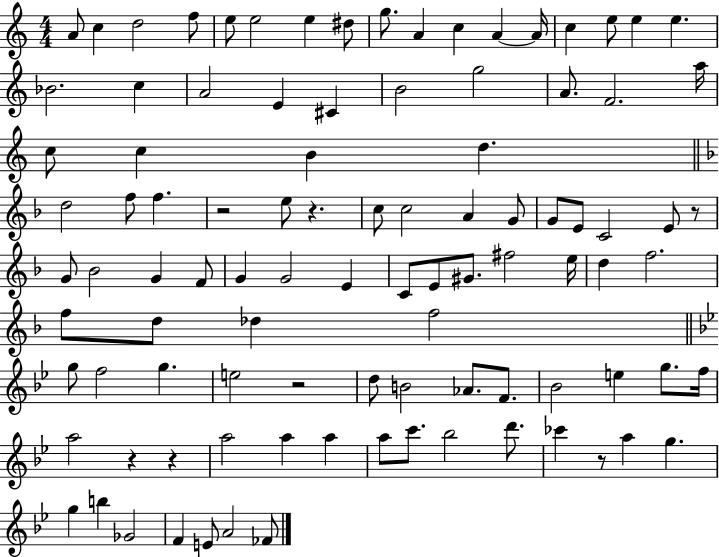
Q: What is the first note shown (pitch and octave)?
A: A4